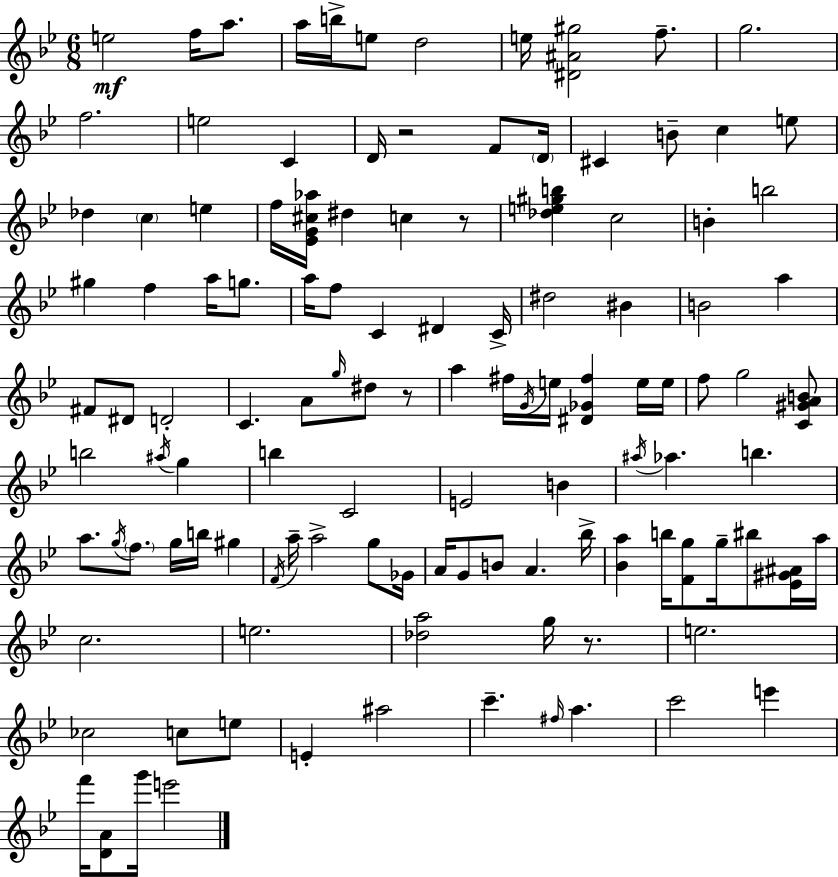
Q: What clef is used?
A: treble